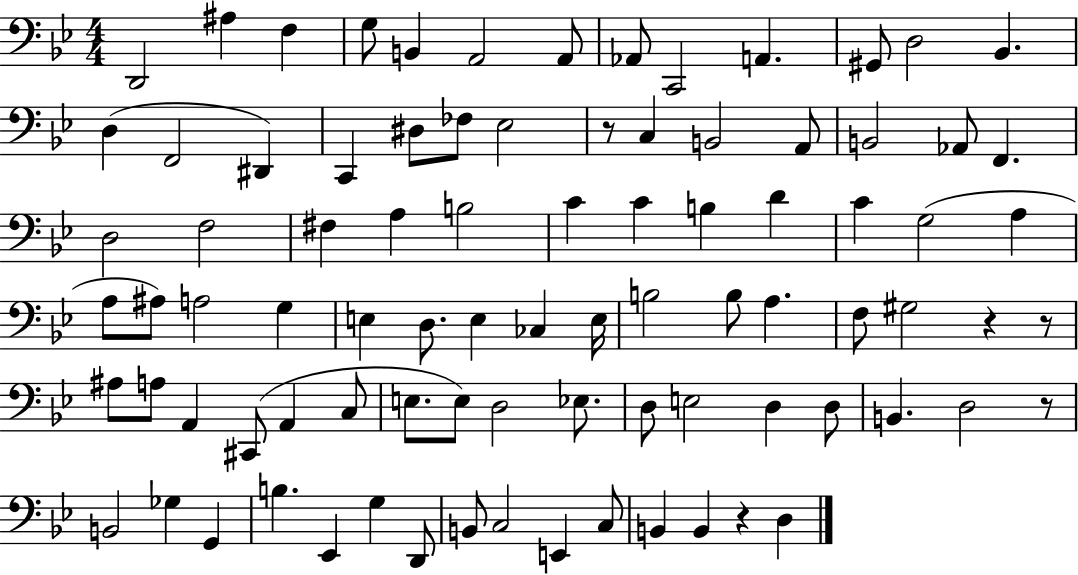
X:1
T:
M:4/4
L:1/8
K:Bb clef=bass
D,,4 ^A,2 F,2 | G, =B,,2 A,,4 A,, | _A,, C,,4 =A,,3 | ^G,, D,4 B,,3 |
(D,2 F,,4 ^D,,2) | C,,2 ^D, _F, E,4 | z C,2 =B,,4 A,, | =B,,4 _A,, F,,3 |
D,4 F,4 | ^F,2 A,2 =B,4 | C2 C2 =B,2 D2 | C2 (G,4 A,2 |
A, ^A,) =A,4 G,2 | =E,2 D,3/2 =E,2 _C,2 =E,/2 | =B,4 =B, A,3 | F, ^G,4 z2 z |
^A, =A, =A,,2 (^C,, =A,,2 =C, | =E,3/2 =E,) D,4 _E,3/2 | D, =E,4 D,2 D, | =B,,3 D,4 z |
=B,,4 _G,2 =G,,2 | =B,3 E,,2 G,2 D,, | =B,, C,4 =E,,2 C, | =B,,2 =B,,2 z2 D,2 |]